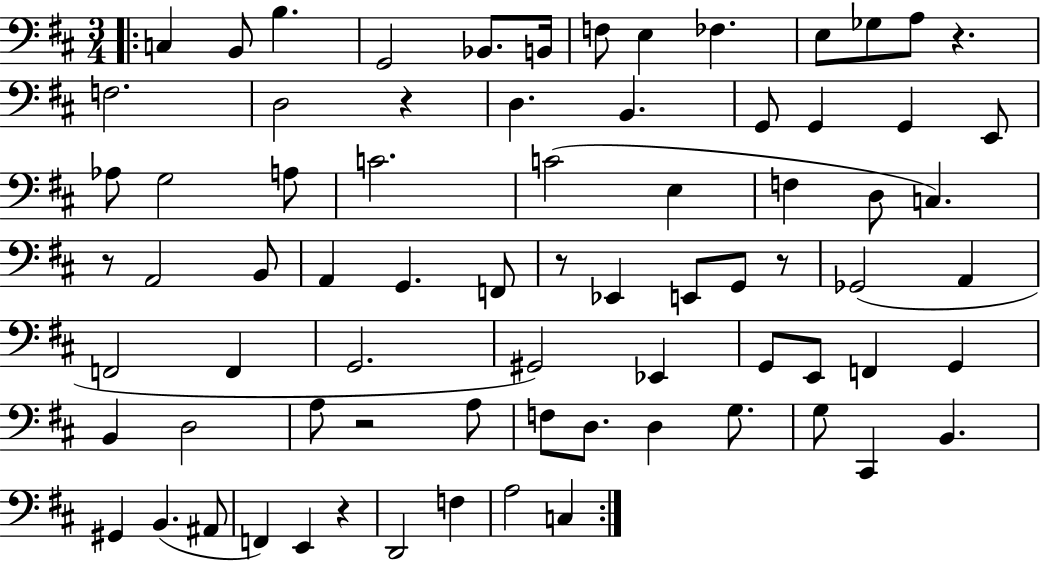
{
  \clef bass
  \numericTimeSignature
  \time 3/4
  \key d \major
  \repeat volta 2 { \bar ".|:" c4 b,8 b4. | g,2 bes,8. b,16 | f8 e4 fes4. | e8 ges8 a8 r4. | \break f2. | d2 r4 | d4. b,4. | g,8 g,4 g,4 e,8 | \break aes8 g2 a8 | c'2. | c'2( e4 | f4 d8 c4.) | \break r8 a,2 b,8 | a,4 g,4. f,8 | r8 ees,4 e,8 g,8 r8 | ges,2( a,4 | \break f,2 f,4 | g,2. | gis,2) ees,4 | g,8 e,8 f,4 g,4 | \break b,4 d2 | a8 r2 a8 | f8 d8. d4 g8. | g8 cis,4 b,4. | \break gis,4 b,4.( ais,8 | f,4) e,4 r4 | d,2 f4 | a2 c4 | \break }
}